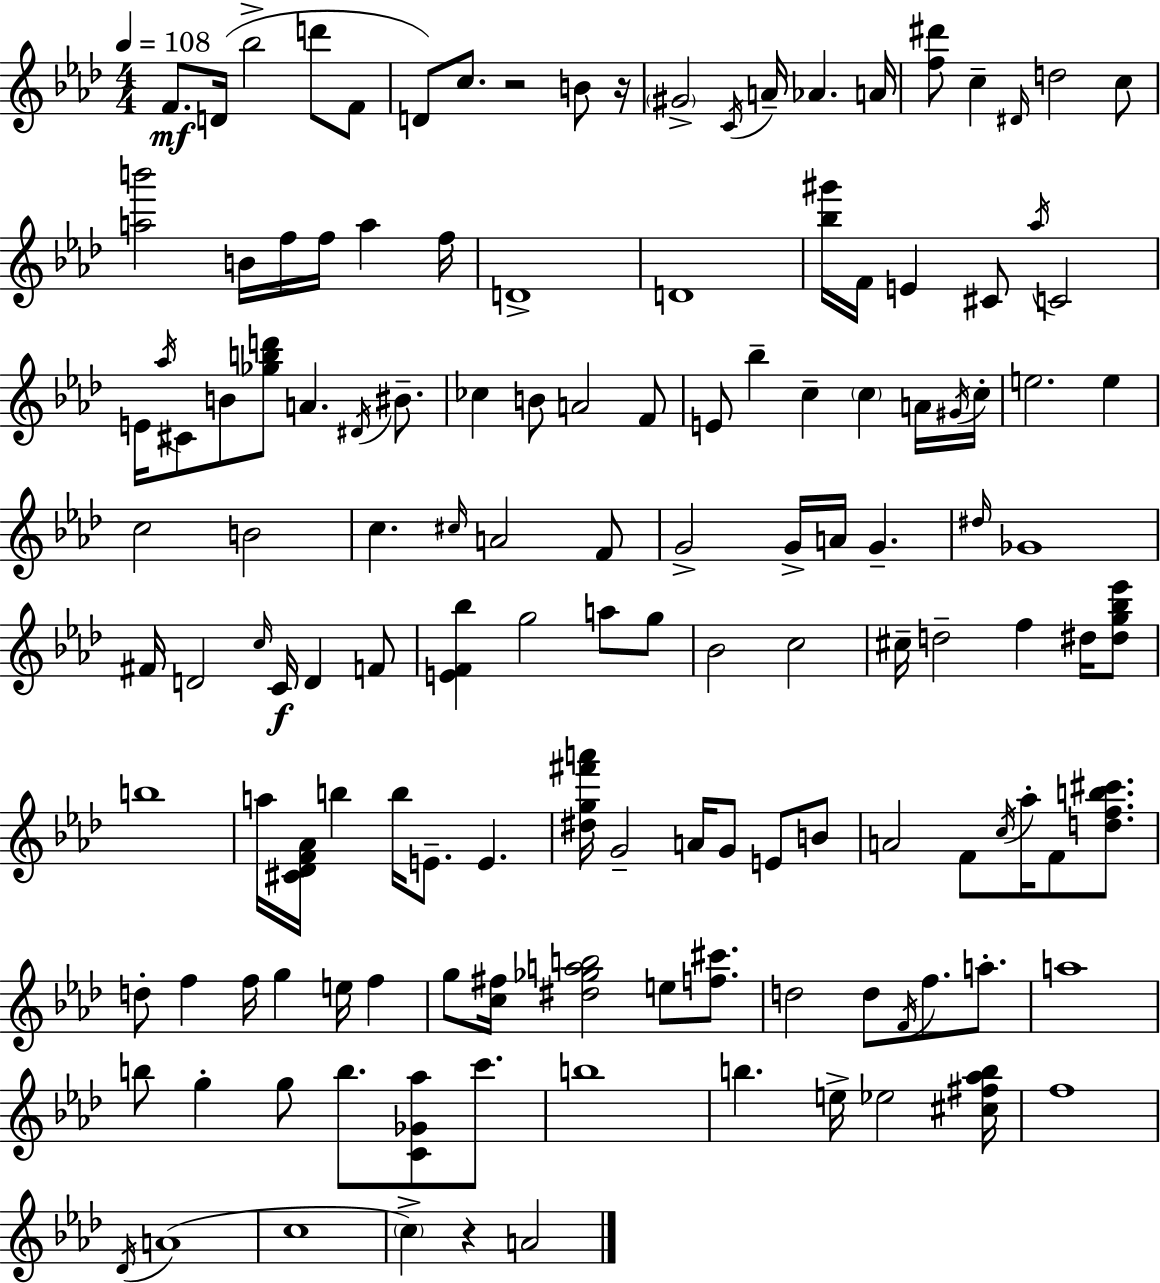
{
  \clef treble
  \numericTimeSignature
  \time 4/4
  \key aes \major
  \tempo 4 = 108
  f'8.\mf d'16( bes''2-> d'''8 f'8 | d'8) c''8. r2 b'8 r16 | \parenthesize gis'2-> \acciaccatura { c'16 } a'16-- aes'4. a'16 | <f'' dis'''>8 c''4-- \grace { dis'16 } d''2 c''8 | \break <a'' b'''>2 b'16 f''16 f''16 a''4 f''16 | d'1-> | d'1 | <bes'' gis'''>16 f'16 e'4 cis'8 \acciaccatura { aes''16 } c'2 | \break e'16 \acciaccatura { aes''16 } cis'8 b'8 <ges'' b'' d'''>8 a'4. \acciaccatura { dis'16 } bis'8.-- | ces''4 b'8 a'2 f'8 | e'8 bes''4-- c''4-- \parenthesize c''4 a'16 \acciaccatura { gis'16 } c''16-. | e''2. e''4 | \break c''2 b'2 | c''4. \grace { cis''16 } a'2 f'8 | g'2-> g'16-> a'16 g'4.-- | \grace { dis''16 } ges'1 | \break fis'16 d'2 \grace { c''16 }\f c'16 d'4 f'8 | <e' f' bes''>4 g''2 a''8 g''8 | bes'2 c''2 | cis''16-- d''2-- f''4 dis''16 <dis'' g'' bes'' ees'''>8 | \break b''1 | a''16 <cis' des' f' aes'>16 b''4 b''16 e'8.-- e'4. | <dis'' g'' fis''' a'''>16 g'2-- a'16 g'8 e'8 b'8 | a'2 f'8 \acciaccatura { c''16 } aes''16-. f'8 <d'' f'' b'' cis'''>8. | \break d''8-. f''4 f''16 g''4 e''16 f''4 | g''8 <c'' fis''>16 <dis'' ges'' a'' b''>2 e''8 <f'' cis'''>8. | d''2 d''8 \acciaccatura { f'16 } f''8. a''8.-. | a''1 | \break b''8 g''4-. g''8 b''8. <c' ges' aes''>8 c'''8. | b''1 | b''4. e''16-> ees''2 <cis'' fis'' aes'' b''>16 | f''1 | \break \acciaccatura { des'16 } a'1( | c''1 | \parenthesize c''4->) r4 a'2 | \bar "|."
}